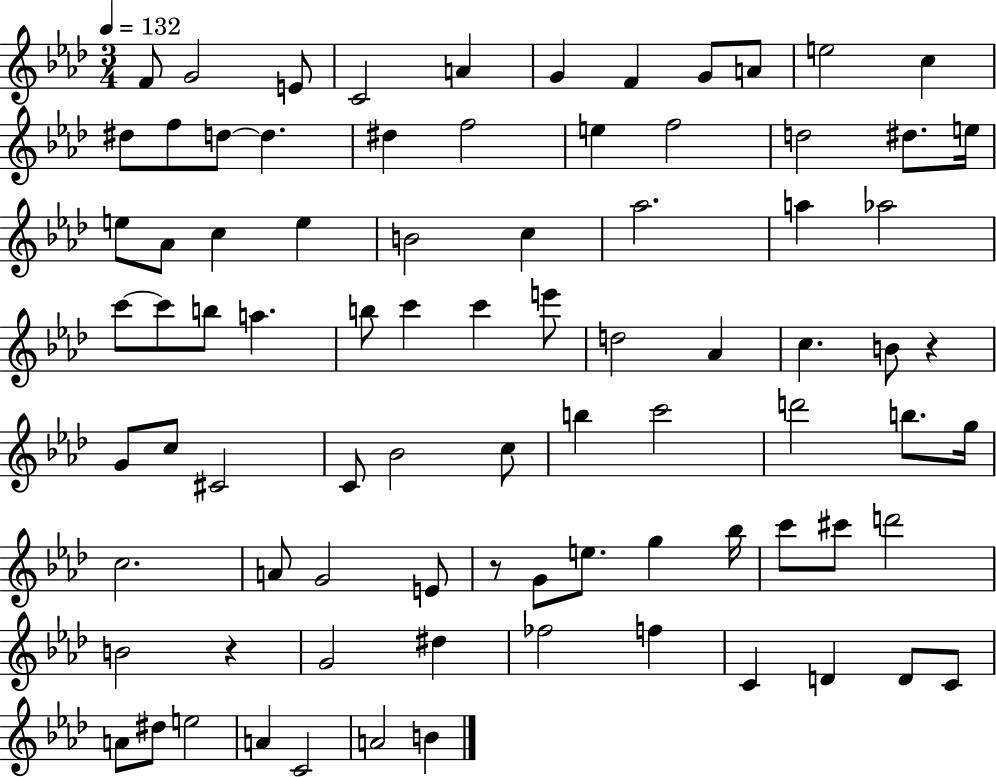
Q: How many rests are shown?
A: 3